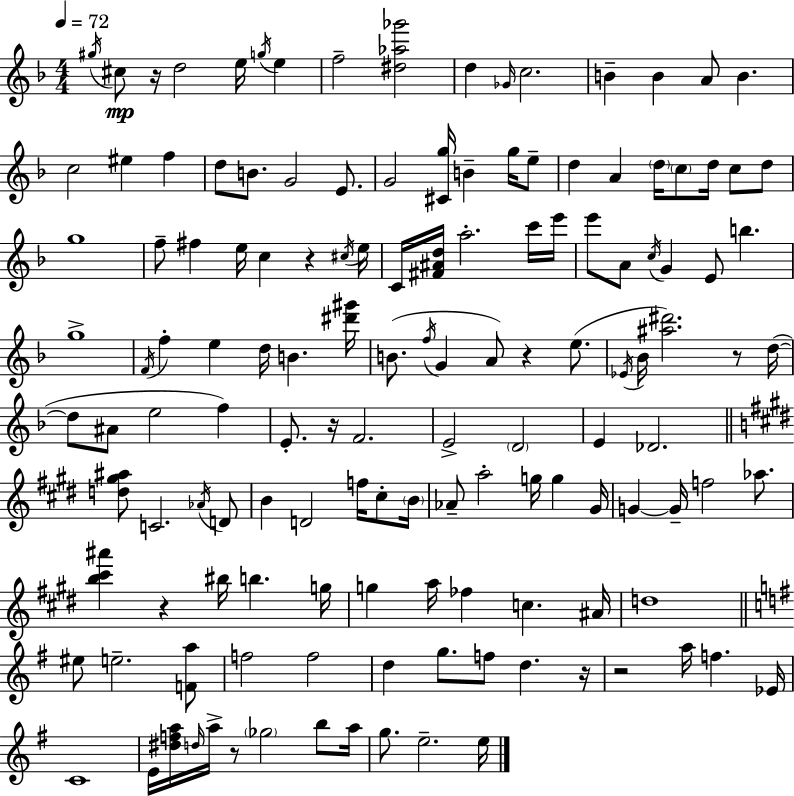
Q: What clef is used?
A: treble